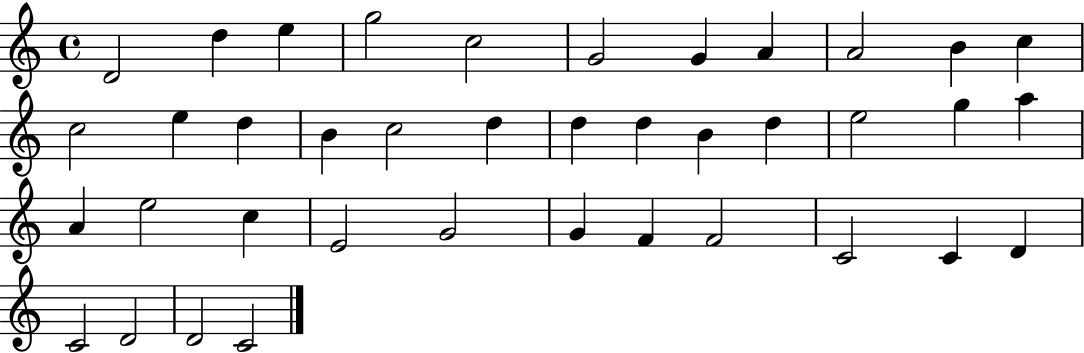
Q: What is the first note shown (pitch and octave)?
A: D4